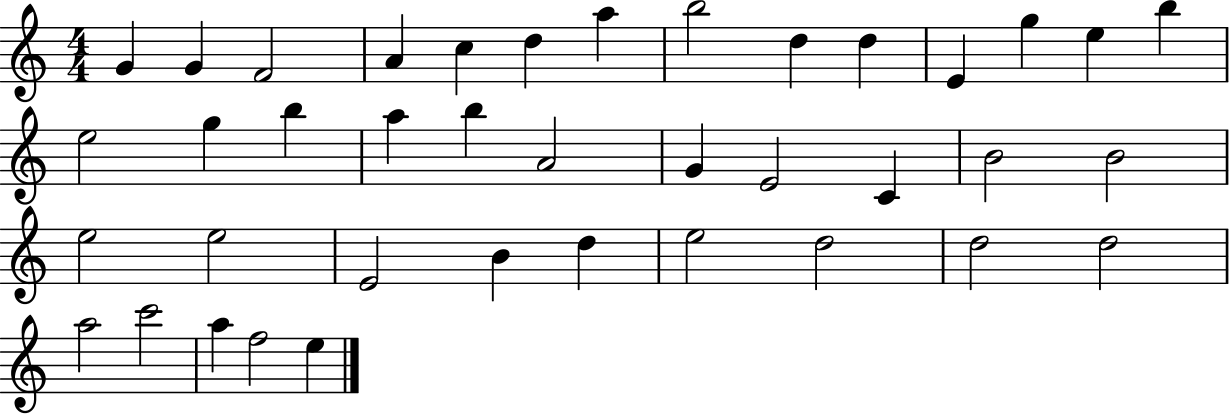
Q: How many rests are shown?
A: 0